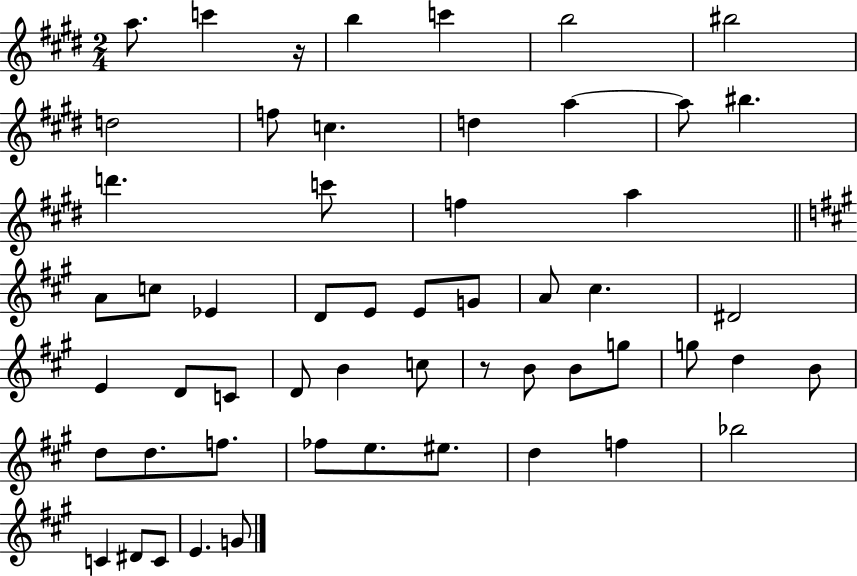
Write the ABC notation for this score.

X:1
T:
M:2/4
L:1/8
K:E
a3/2 =c'2 z/2 | b2 =c'2 | b4 | ^b4 |
=d4 | =f =c3 | =d2 a2- | a ^b3 |
=d'3 =c' | =f2 a2 ||
K:A
A =c _E2 | D E E =G | A c3 | ^D4 |
E2 D =C | D B2 =c | z B B =g | =g d2 B |
d d3/2 =f3/2 | _f e3/2 ^e3/2 | d2 =f2 | _b4 |
=C2 ^D =C | E3 =G |]